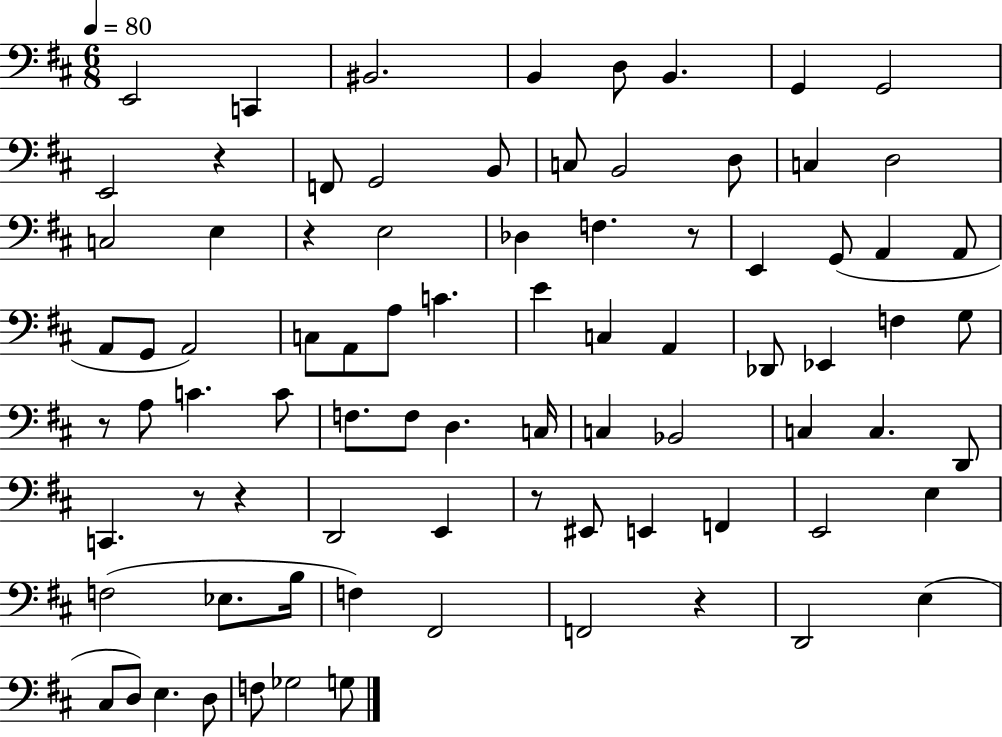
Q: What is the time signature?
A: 6/8